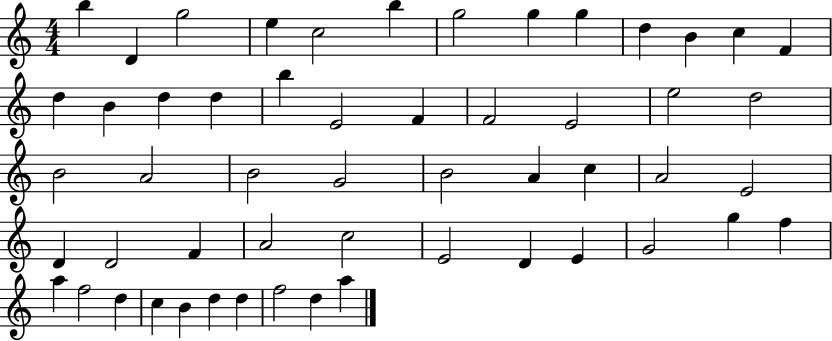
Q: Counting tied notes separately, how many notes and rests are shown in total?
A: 54